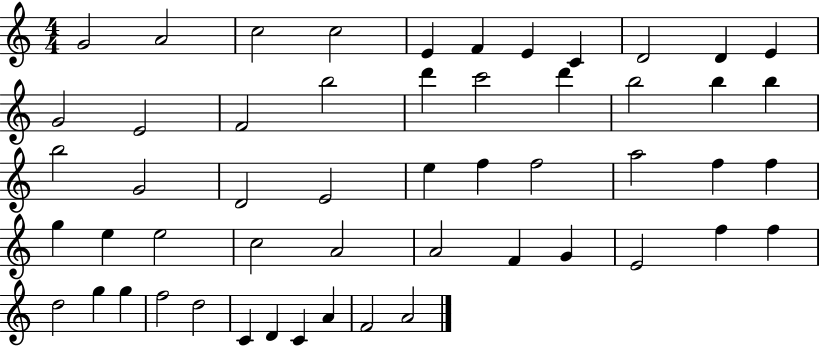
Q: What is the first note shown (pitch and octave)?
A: G4